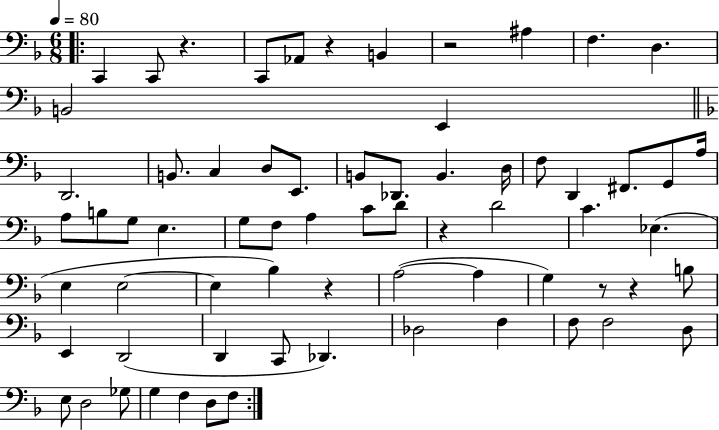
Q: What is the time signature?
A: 6/8